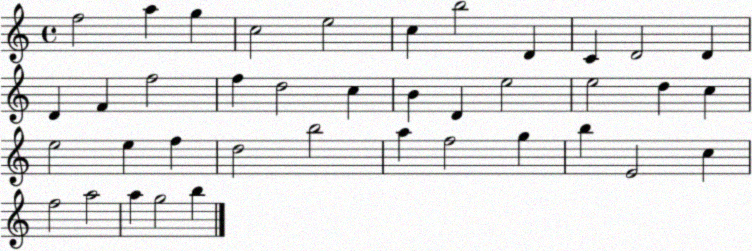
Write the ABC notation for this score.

X:1
T:
M:C
L:1/8
K:C
f4 a2 g2 | c4 e4 | c2 b4 D2 | C2 D4 D2 |
D2 F2 f4 | f2 d4 c2 | B2 D2 e4 | e4 d2 c2 |
e4 e2 f2 | d4 b4 | a2 f4 g2 | b2 E4 c2 |
f4 a4 | a2 g4 b2 |]